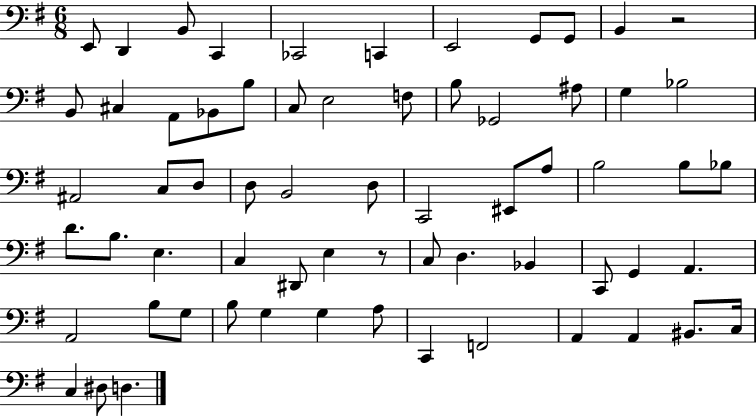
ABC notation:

X:1
T:
M:6/8
L:1/8
K:G clef=bass
E,, D,,2 B,, C,,2 | _C,,4 =C,,2 | E,,4 G,, G,, | B,,2 z4 |
B,, ^C,2 A,, _B,, =B, | C, E,4 =F, | B, _G,,4 ^A, | G,2 _B,4 |
^A,,4 C, D, | D, B,,4 D, | C,,4 ^E,, A, | B,4 B, _B, |
D3/2 B,3/2 E,3 | C,2 ^D,, E,2 z | C, D,3 _B,,2 | C,, G,,2 A,,3 |
A,,4 B, G, | B, G,2 G,2 A, | C,,2 =F,,4 | A,,2 A,,2 ^B,,3/2 C,/2 |
C,2 ^D, =D,3 |]